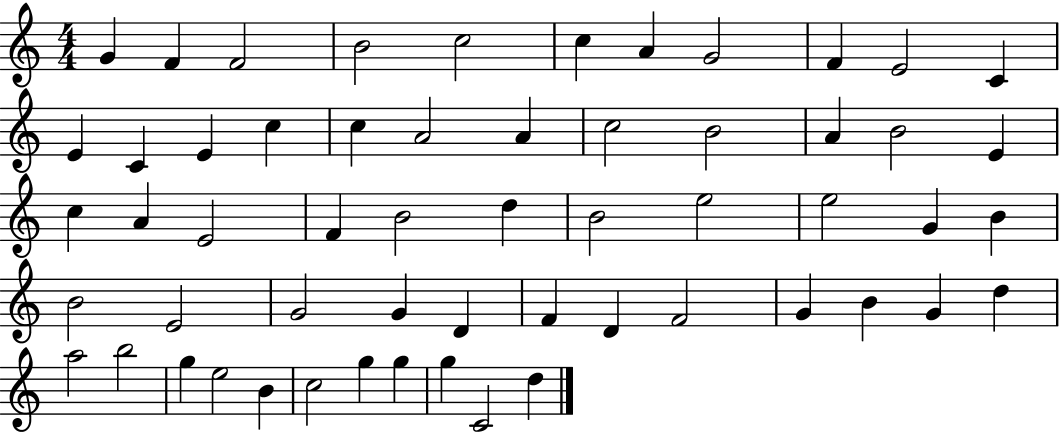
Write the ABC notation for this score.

X:1
T:
M:4/4
L:1/8
K:C
G2 F2 F4 | B4 c4 | c2 A2 G4 | F2 E4 C2 |
E2 C2 E2 c2 | c2 A4 A2 | c4 B4 | A2 B4 E2 |
c2 A2 E4 | F2 B4 d2 | B4 e4 | e4 G2 B2 |
B4 E4 | G4 G2 D2 | F2 D2 F4 | G2 B2 G2 d2 |
a4 b4 | g2 e4 B2 | c4 g2 g2 | g2 C4 d2 |]